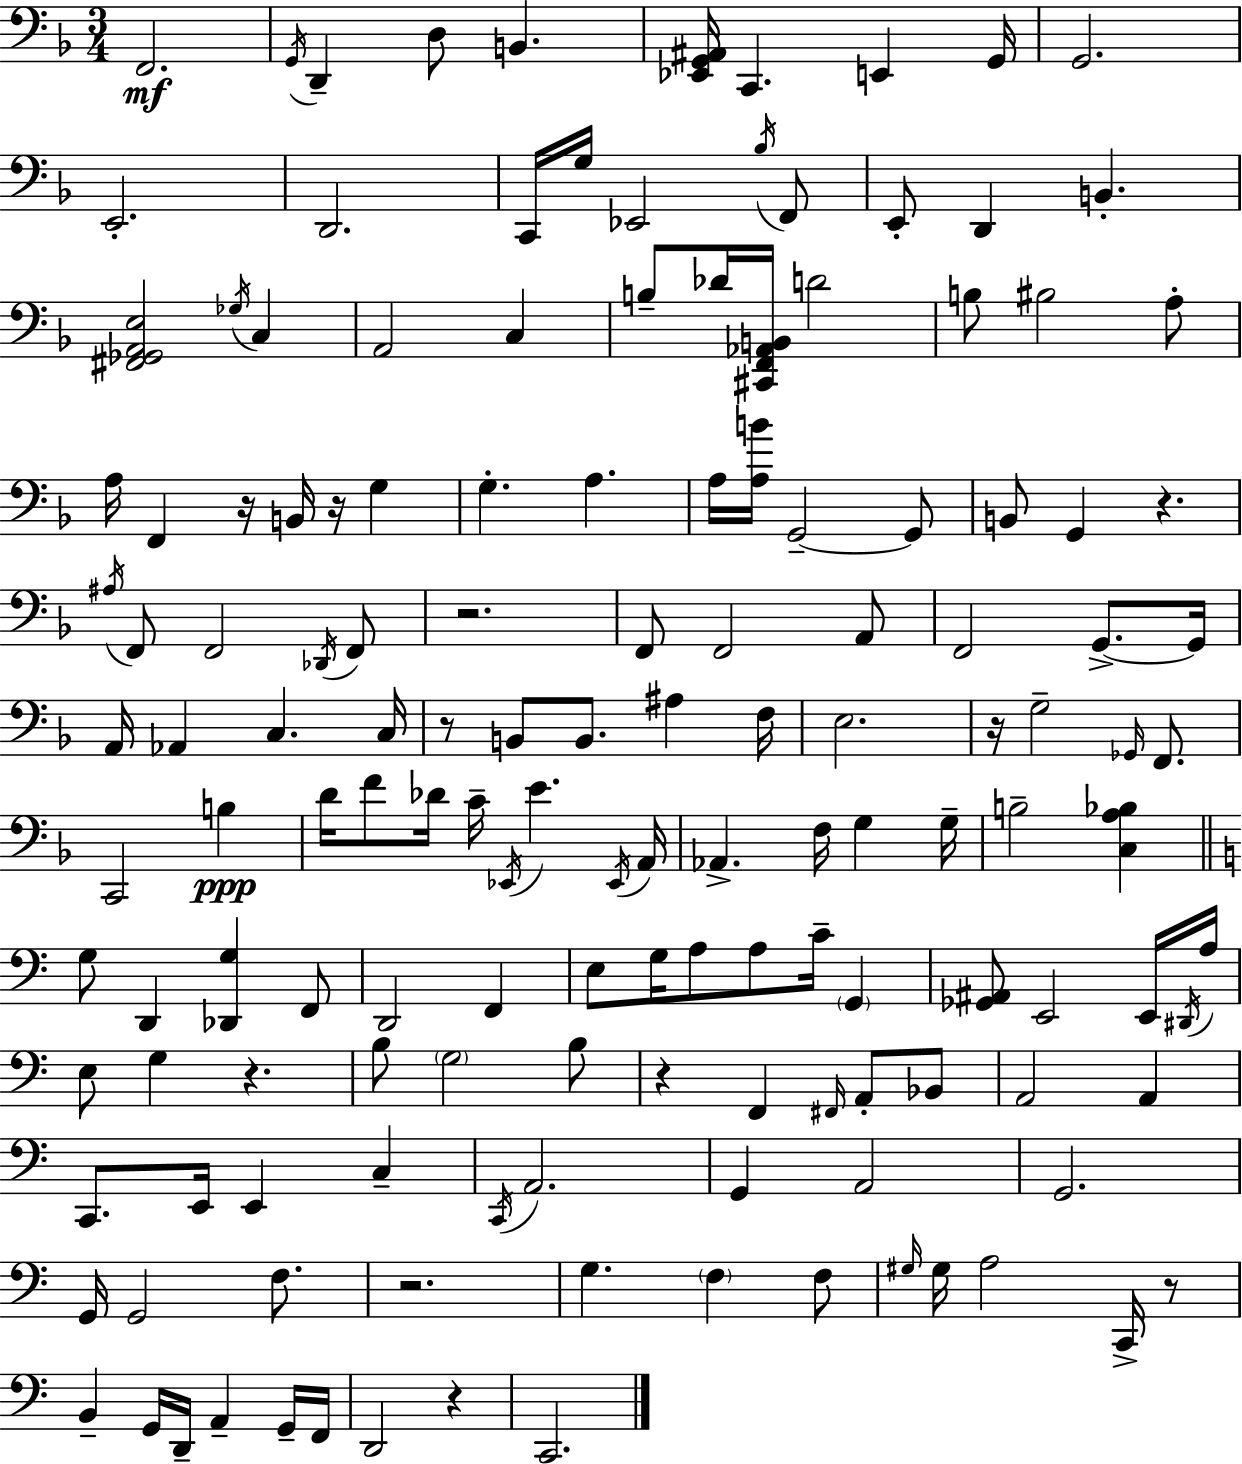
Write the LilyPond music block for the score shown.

{
  \clef bass
  \numericTimeSignature
  \time 3/4
  \key d \minor
  f,2.\mf | \acciaccatura { g,16 } d,4-- d8 b,4. | <ees, g, ais,>16 c,4. e,4 g,16 | g,2. | \break e,2.-. | d,2. | c,16 g16 ees,2 \acciaccatura { bes16 } f,8 | e,8-. d,4 b,4.-. | \break <fis, ges, a, e>2 \acciaccatura { ges16 } c4 | a,2 c4 | b8-- des'16 <cis, f, aes, b,>16 d'2 | b8 bis2 a8-. | \break a16 f,4 r16 b,16 r16 g4 | g4.-. a4. | a16 <a b'>16 g,2--~ g,8 | b,8 g,4 r4. | \break \acciaccatura { ais16 } f,8 f,2 \acciaccatura { des,16 } f,8 | r2. | f,8 f,2 a,8 | f,2 g,8.->~ g,16 | \break a,16 aes,4 c4. c16 | r8 b,8 b,8. ais4 f16 | e2. | r16 g2-- \grace { ges,16 } f,8. | \break c,2 b4\ppp | d'16 f'8 des'16 c'16-- \acciaccatura { ees,16 } e'4. \acciaccatura { ees,16 } a,16 | aes,4.-> f16 g4 g16-- | b2-- <c a bes>4 | \break \bar "||" \break \key c \major g8 d,4 <des, g>4 f,8 | d,2 f,4 | e8 g16 a8 a8 c'16-- \parenthesize g,4 | <ges, ais,>8 e,2 e,16 \acciaccatura { dis,16 } a16 | \break e8 g4 r4. | b8 \parenthesize g2 b8 | r4 f,4 \grace { fis,16 } a,8-. bes,8 | a,2 a,4 | \break c,8. e,16 e,4 c4-- | \acciaccatura { c,16 } a,2. | g,4 a,2 | g,2. | \break g,16 g,2 f8. | r2. | g4. \parenthesize f4 f8 | \grace { gis16 } gis16 a2 c,16-> r8 | \break b,4-- g,16 d,16-- a,4-- g,16-- f,16 | d,2 r4 | c,2. | \bar "|."
}